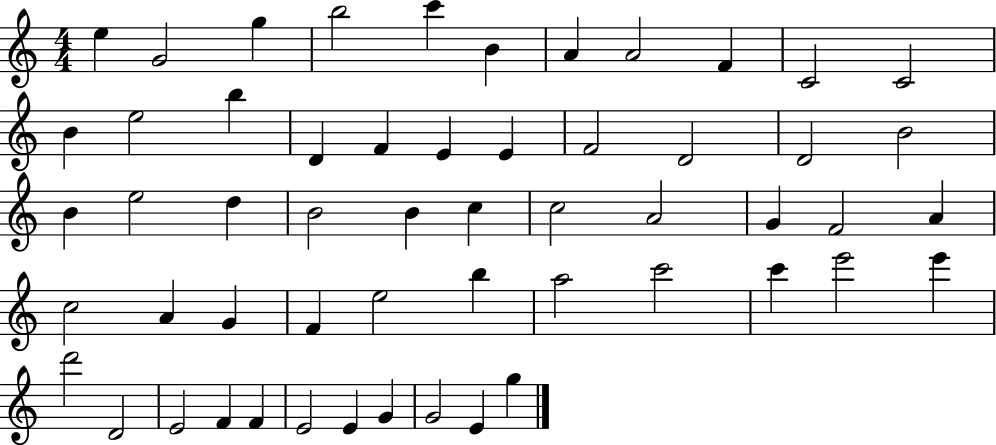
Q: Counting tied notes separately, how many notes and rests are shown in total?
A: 55